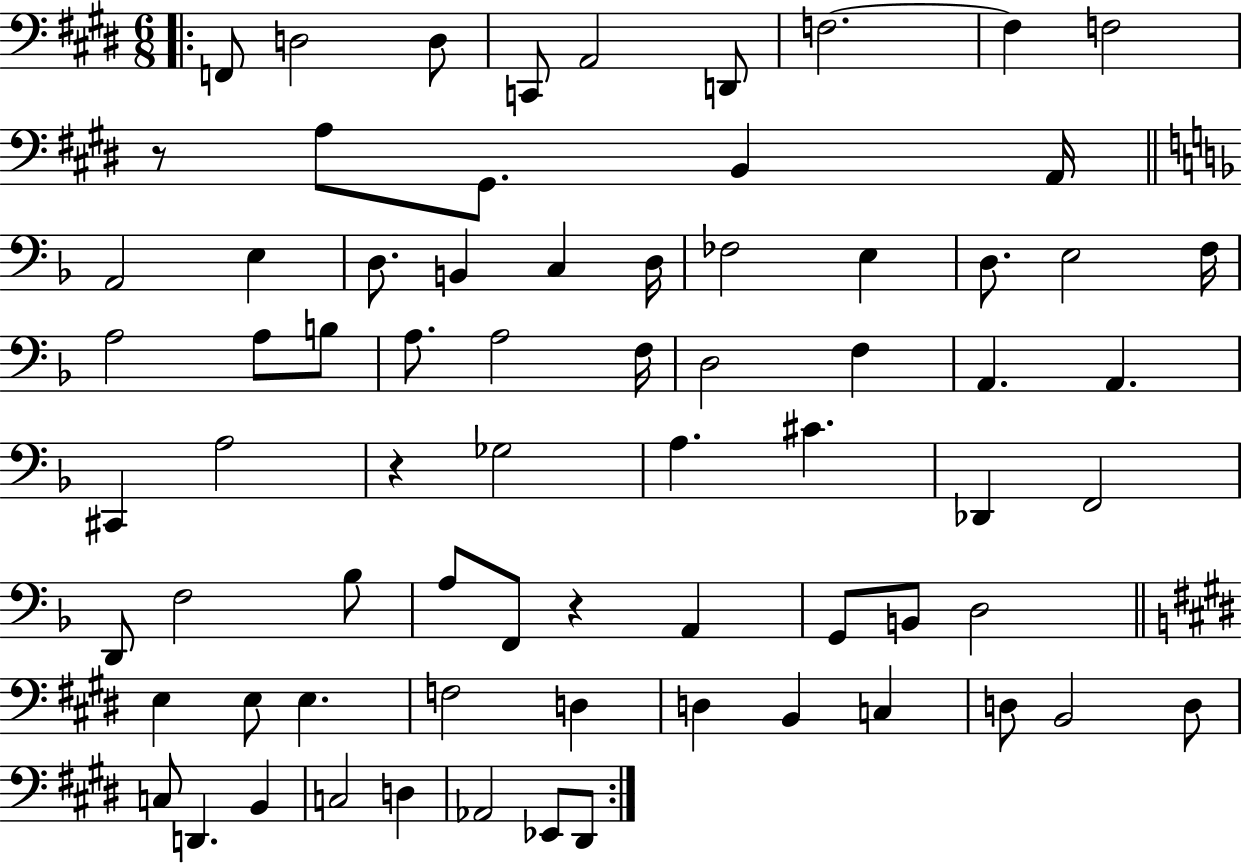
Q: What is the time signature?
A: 6/8